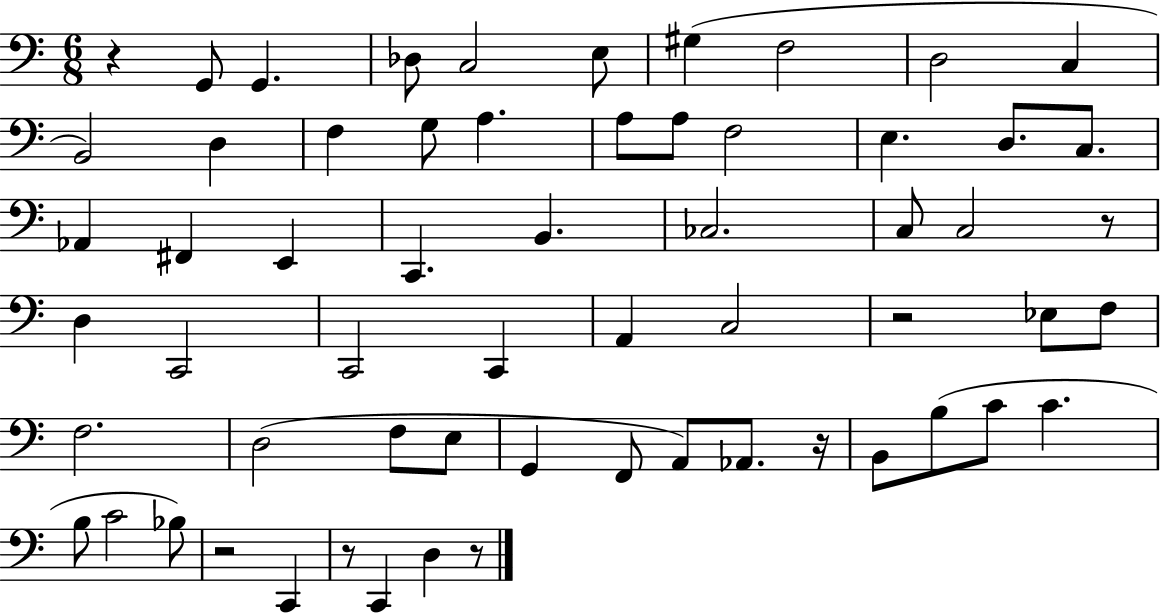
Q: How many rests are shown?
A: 7